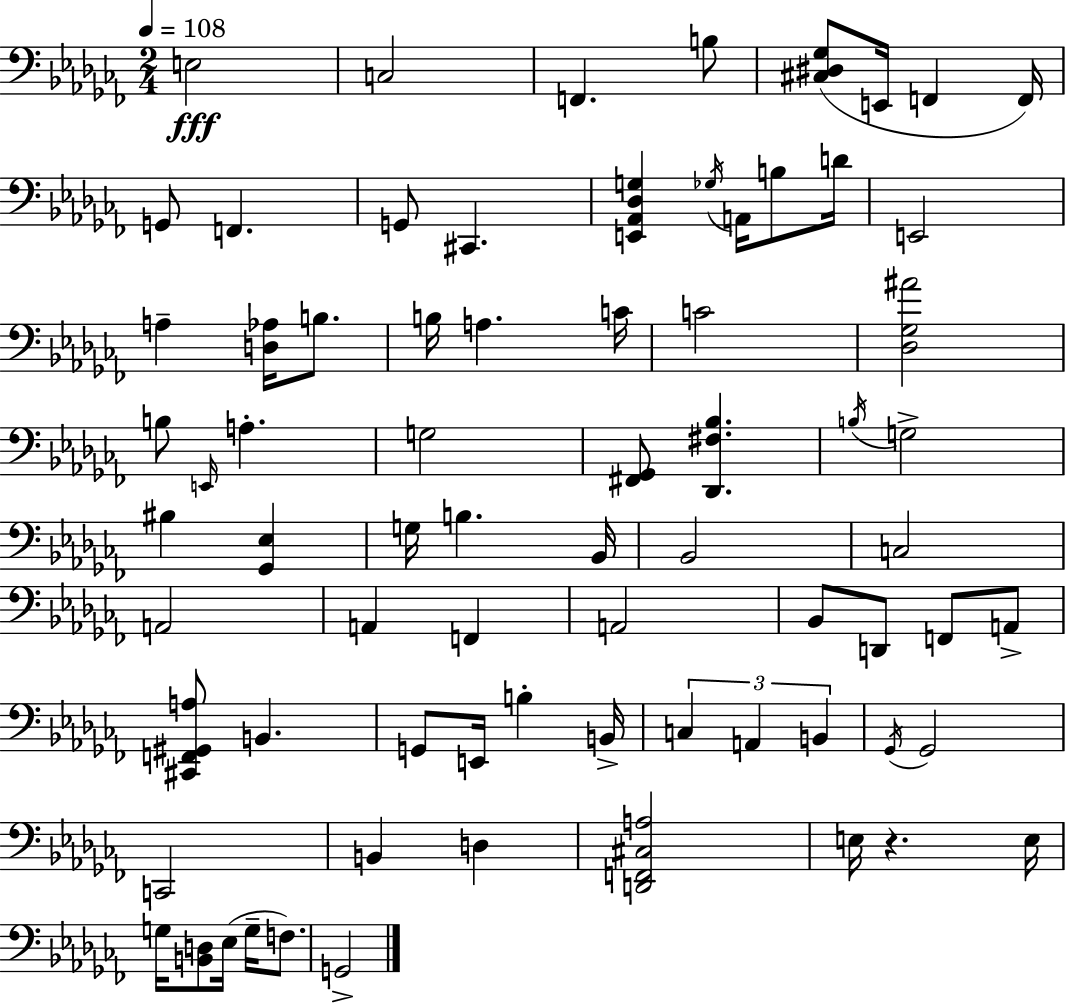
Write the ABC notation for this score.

X:1
T:
M:2/4
L:1/8
Q:1/4=108
K:Abm clef=bass
!fff!=E,4 | =C,4 | =F,,3 =B, | ([^C,^D,G,] =E,,/2 =F,,2 =F,,/2) |
=G,, =F,,3 | =G,, ^C,,3 | [=E,,A,,D,=G,]2 {/_G,/2} =A,,/2 =B, =D/2 | =E,,4 |
!tenuto!=A,2 [=D,_A,]/2 =B,3/2 | =B,/2 =A,3 =C/2 | =C4 | [D,G,^A]4 |
=B, {=E,,/2} .=A,3 | =G,4 | [^F,,G,,] [D,,^F,B,]3 | {/=B,/2} !accent!=G,4 |
^B,2 [G,,E,]2 | =G,/2 =B,3 _B,,/2 | B,,4 | =C,4 |
=A,,4 | =A,,2 =F,,2 | =A,,4 | B,, =D,, =F,, !accent!=A,, |
[^C,,=F,,^G,,=A,] =B,,3 | =G,, =E,,/2 .=B,2 !accent!=B,,/2 | (3=C,2 =A,,2 =B,,2 | {/G,,/2} G,,4 |
=C,,4 | =B,,2 =D,2 | [=D,,=F,,^C,=A,]4 | =E,/2 z3 =E,/2 |
=G,/2 [=B,,=D,] (E,/2 !tenuto!=G,/2 =F,3/2) | !accent!=G,,4 |]